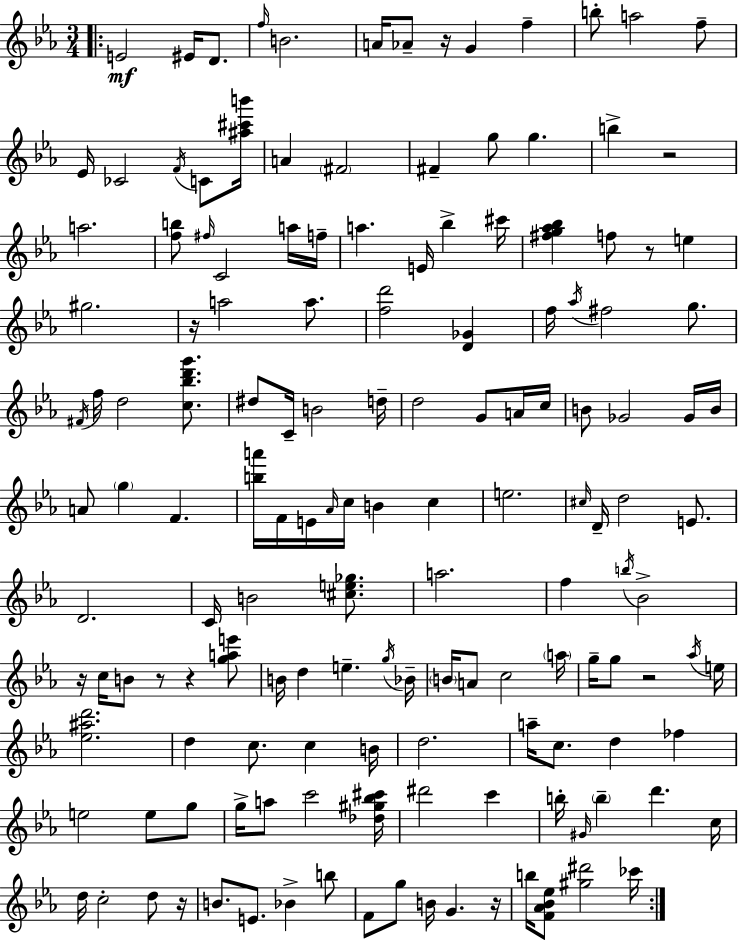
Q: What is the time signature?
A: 3/4